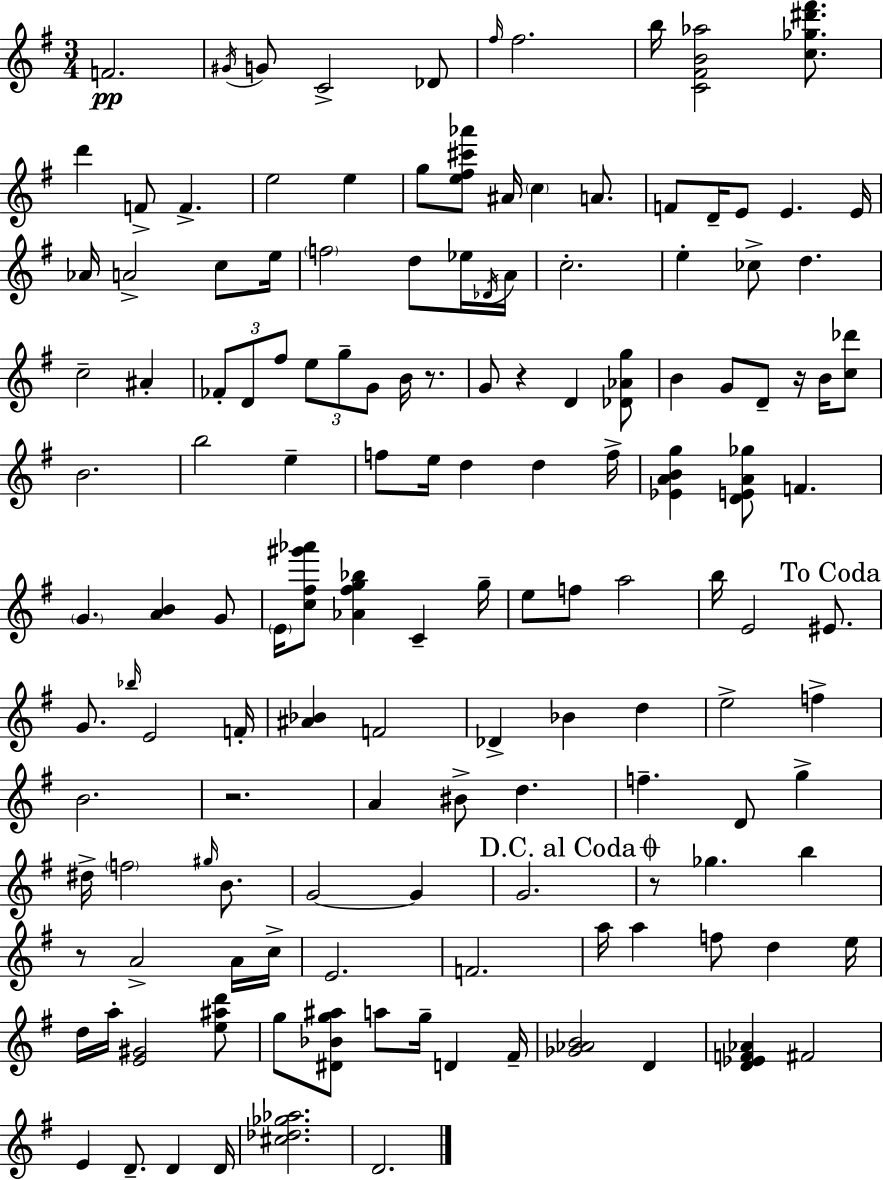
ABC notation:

X:1
T:
M:3/4
L:1/8
K:G
!pp!=F6 | {/^G/2} =G !accent!C4 _D | {f/2} f6 | b/2 [CFB_a]4 [c_g^d'f']3/2 |
d'2 !accent!=F !accent!=F3 | e4 e2 | g [ef^c'_a'] ^A/2 =c2 =A3/2 | =F !tenuto!D/2 E E3 E/2 |
_A/2 !accent!=A4 c e/2 | =f4 d _e/2 {/_D/2} A/2 | .c6 | .e2 !accent!_c d3 |
!tenuto!c4 .^A2 | (3._F D ^f (3e !tenuto!g G B/2 z3/2 | G z2 D2 [_D_Ag] | B2 G !tenuto!D z/2 B/2 [c_d'] |
B6 | b4 !tenuto!e2 | =f e/2 d2 d2 !accent!=f/2 | [_EABg]2 [D=EA_g] =F3 |
G3 [AB]2 G | E/2 [cf^g'_a'] [_Af=g_b]2 !tenuto!C2 !tenuto!=g/2 | e =f a4 | b/2 E4 ^E3/2 "^To Coda"|
G3/2 {_b/2} E4 .=F/2 | [^A_B]2 =F4 | !accent!_D2 _B2 =d2 | !accent!e4 !accent!=f2 |
B6 | z6 | A2 !accent!^B d3 | !tenuto!=f3 D !accent!g2 |
!accent!^d/2 =f4 {^g/2} B3/2 | G4- G2 | G6 "^D.C. al Coda"| !coda!z _g3 b2 |
z !accent!A4 A/2 !accent!c/2 | E6 | =F6 | a/2 a2 =f d2 e/2 |
d/2 .a/2 [E^G]4 [e^ad'] | g [^D_Bg^a] =a !tenuto!g/2 =D2 !tenuto!F/2 | [_G_AB]4 D2 | [D_E=F_A]2 ^F4 |
E2 !tenuto!D3/2 D2 D/2 | [^c_d_g_a]6 | D6 |]